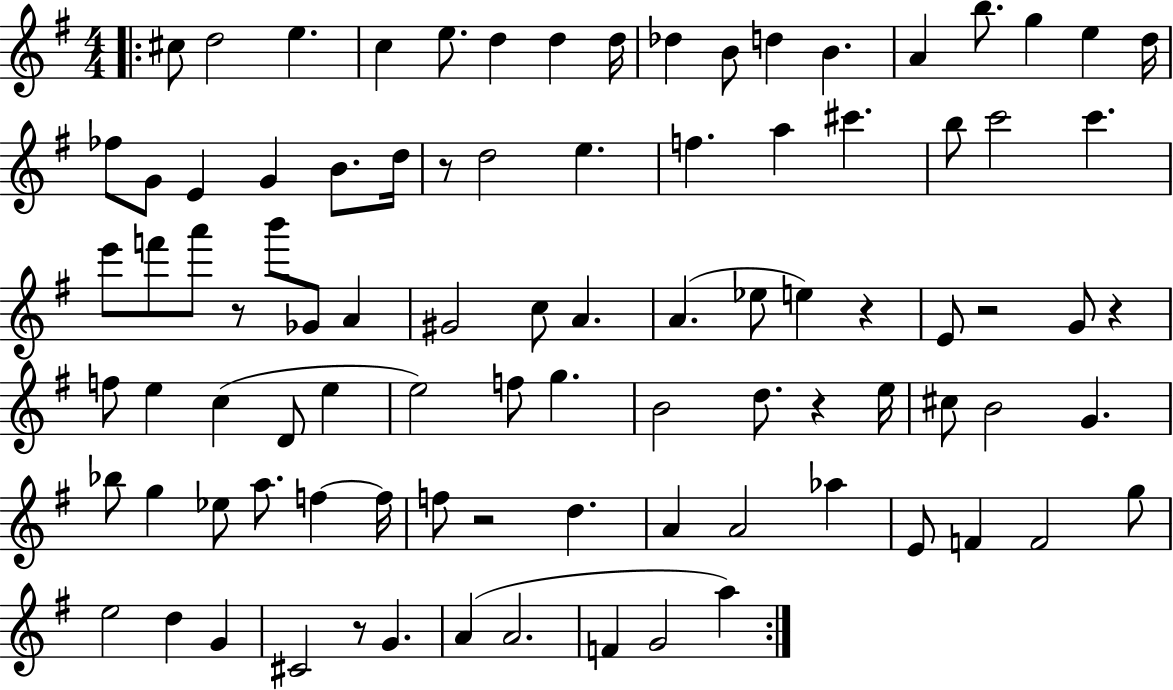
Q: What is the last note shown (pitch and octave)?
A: A5